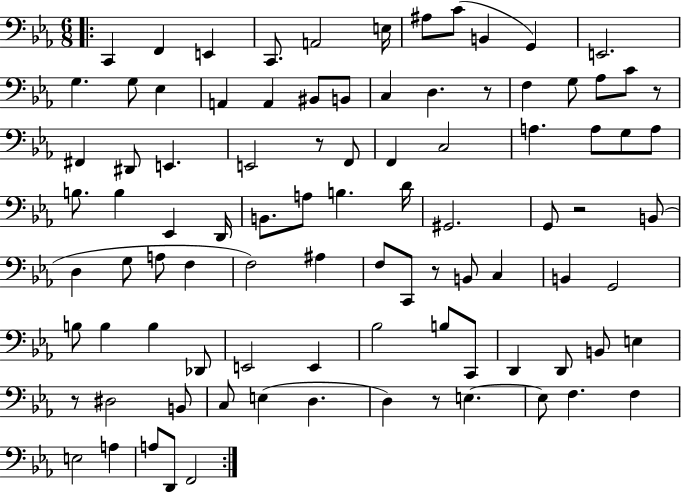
{
  \clef bass
  \numericTimeSignature
  \time 6/8
  \key ees \major
  \repeat volta 2 { \bar ".|:" c,4 f,4 e,4 | c,8. a,2 e16 | ais8 c'8( b,4 g,4) | e,2. | \break g4. g8 ees4 | a,4 a,4 bis,8 b,8 | c4 d4. r8 | f4 g8 aes8 c'8 r8 | \break fis,4 dis,8 e,4. | e,2 r8 f,8 | f,4 c2 | a4. a8 g8 a8 | \break b8. b4 ees,4 d,16 | b,8. a8 b4. d'16 | gis,2. | g,8 r2 b,8( | \break d4 g8 a8 f4 | f2) ais4 | f8 c,8 r8 b,8 c4 | b,4 g,2 | \break b8 b4 b4 des,8 | e,2 e,4 | bes2 b8 c,8 | d,4 d,8 b,8 e4 | \break r8 dis2 b,8 | c8 e4( d4. | d4) r8 e4.~ | e8 f4. f4 | \break e2 a4 | a8 d,8 f,2 | }
}